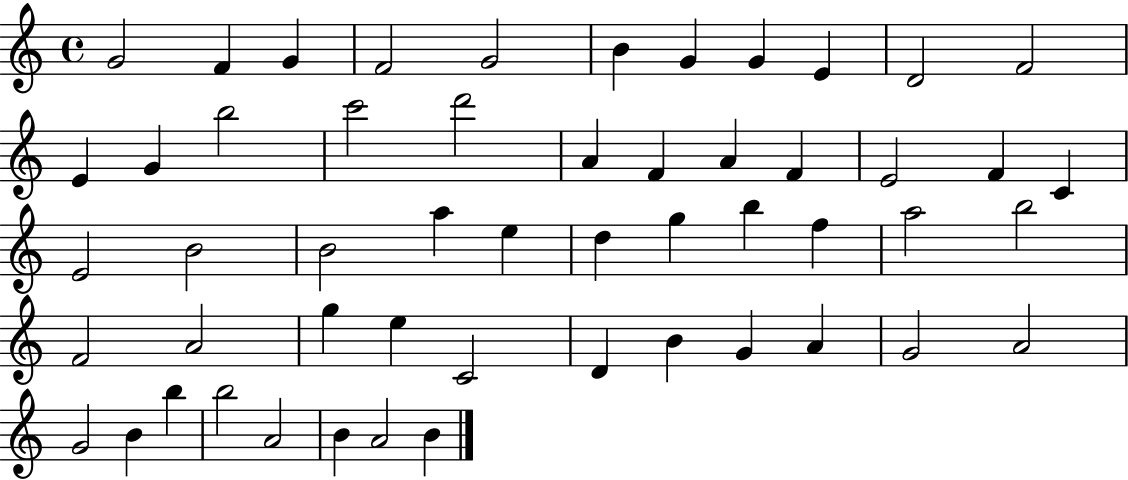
{
  \clef treble
  \time 4/4
  \defaultTimeSignature
  \key c \major
  g'2 f'4 g'4 | f'2 g'2 | b'4 g'4 g'4 e'4 | d'2 f'2 | \break e'4 g'4 b''2 | c'''2 d'''2 | a'4 f'4 a'4 f'4 | e'2 f'4 c'4 | \break e'2 b'2 | b'2 a''4 e''4 | d''4 g''4 b''4 f''4 | a''2 b''2 | \break f'2 a'2 | g''4 e''4 c'2 | d'4 b'4 g'4 a'4 | g'2 a'2 | \break g'2 b'4 b''4 | b''2 a'2 | b'4 a'2 b'4 | \bar "|."
}